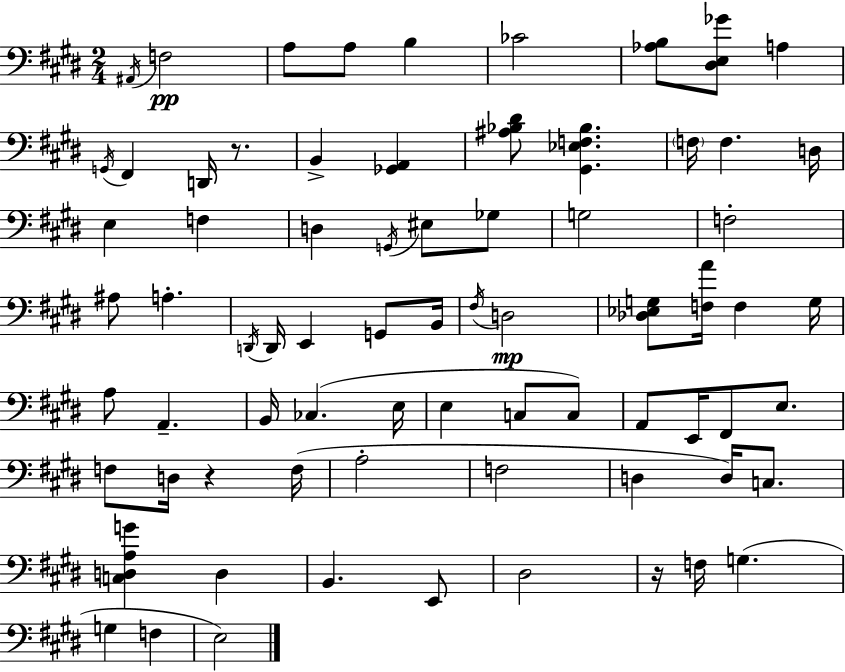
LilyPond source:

{
  \clef bass
  \numericTimeSignature
  \time 2/4
  \key e \major
  \acciaccatura { ais,16 }\pp f2 | a8 a8 b4 | ces'2 | <aes b>8 <dis e ges'>8 a4 | \break \acciaccatura { g,16 } fis,4 d,16 r8. | b,4-> <ges, a,>4 | <ais bes dis'>8 <gis, ees f bes>4. | \parenthesize f16 f4. d16 | \break e4 f4 | d4 \acciaccatura { g,16 } eis8 ges8 | g2 | f2-. | \break ais8 a4.-. | \acciaccatura { d,16 } d,16 e,4 g,8 b,16 | \acciaccatura { fis16 } d2\mp | <des ees g>8 <f a'>16 f4 g16 | \break a8 a,4.-- | b,16 ces4.( e16 | e4 c8 c8) | a,8 e,16 fis,8 e8. | \break f8 d16 r4 f16( | a2-. | f2 | d4 d16) c8. | \break <c d a g'>4 d4 | b,4. e,8 | dis2 | r16 f16 g4.( | \break g4 f4 | e2) | \bar "|."
}